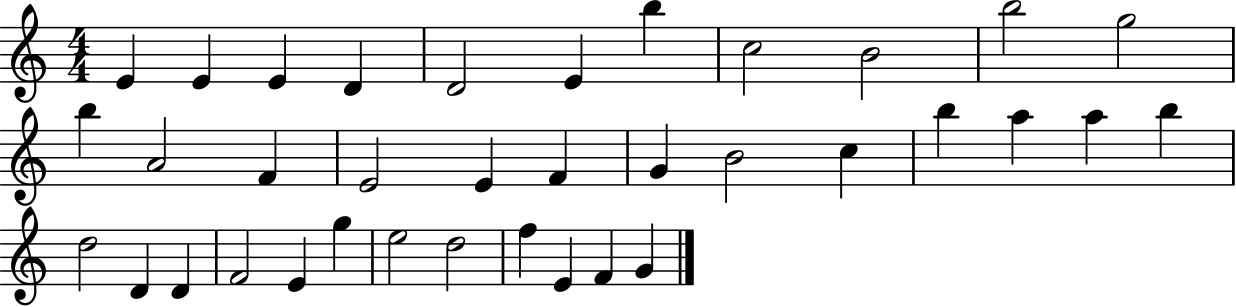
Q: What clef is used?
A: treble